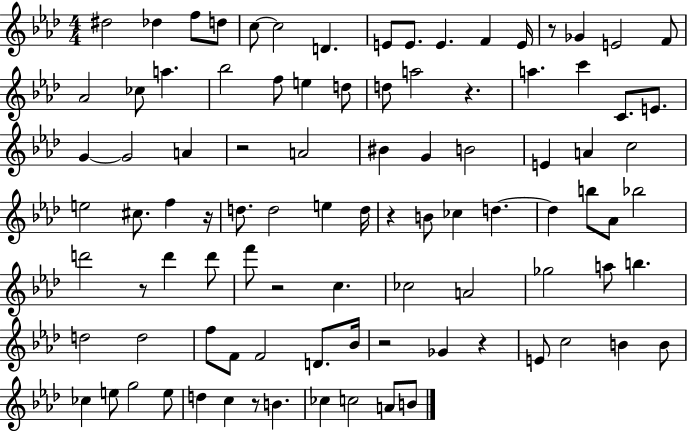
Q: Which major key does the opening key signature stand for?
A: Ab major